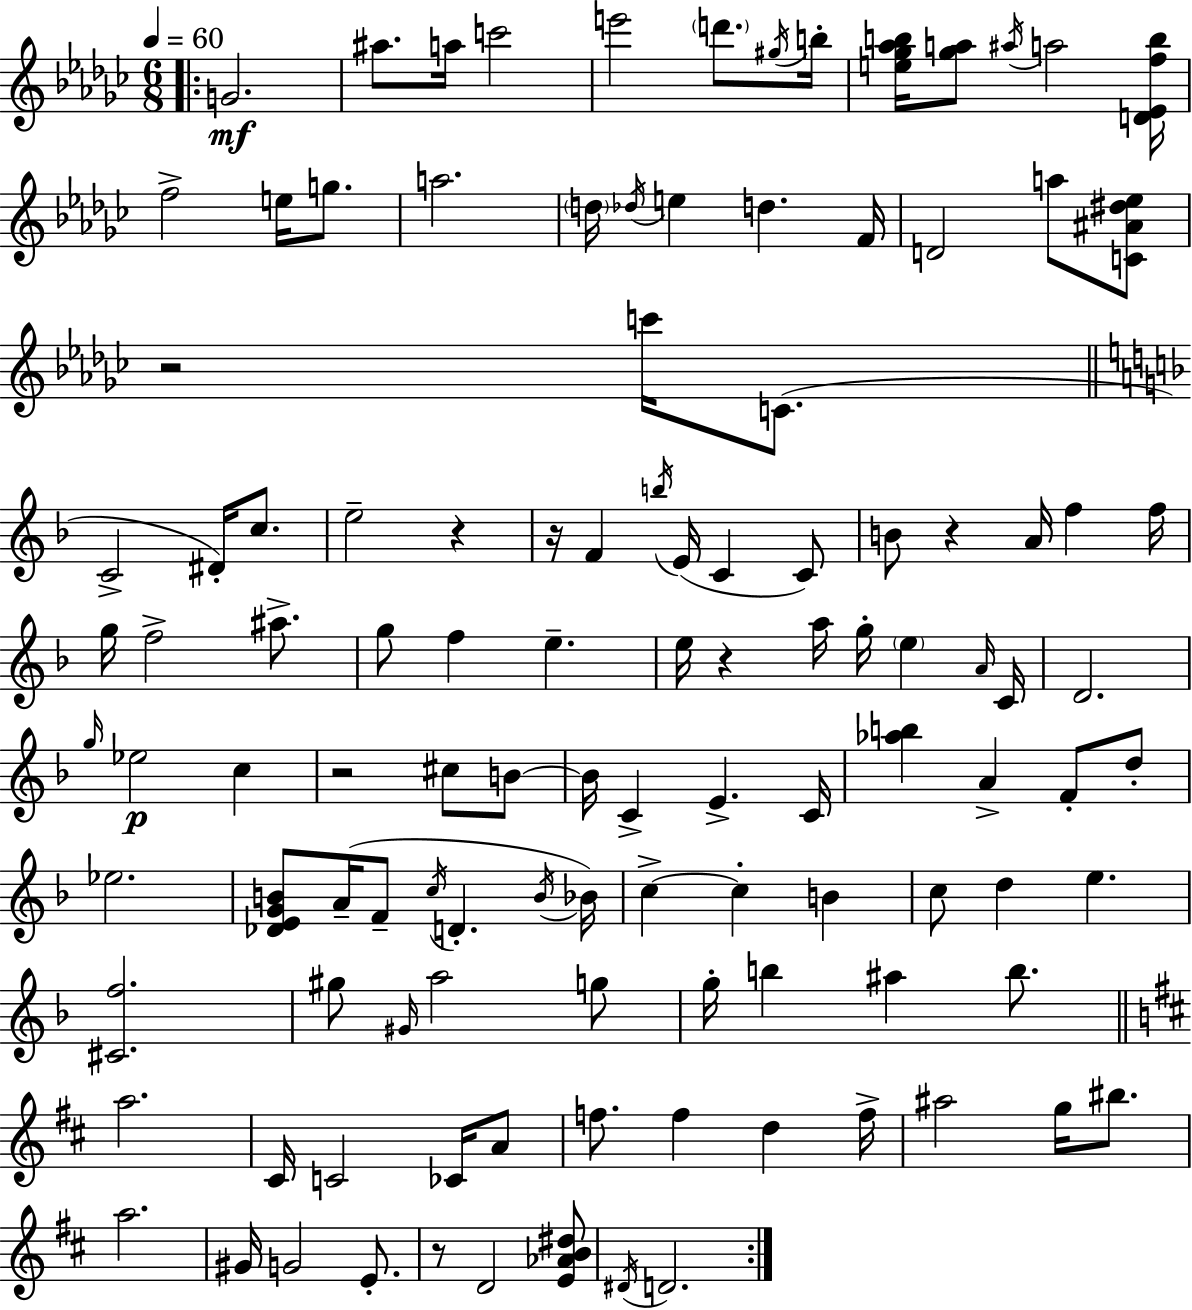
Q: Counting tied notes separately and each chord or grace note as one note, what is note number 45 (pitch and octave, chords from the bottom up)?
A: F5